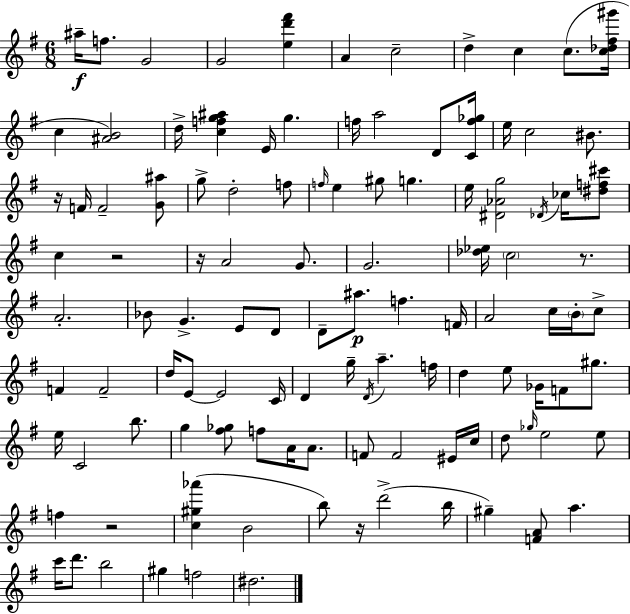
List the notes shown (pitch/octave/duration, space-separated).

A#5/s F5/e. G4/h G4/h [E5,D6,F#6]/q A4/q C5/h D5/q C5/q C5/e. [C5,Db5,F#5,G#6]/s C5/q [A#4,B4]/h D5/s [C5,F5,G5,A#5]/q E4/s G5/q. F5/s A5/h D4/e [C4,F5,Gb5]/s E5/s C5/h B#4/e. R/s F4/s F4/h [G4,A#5]/e G5/e D5/h F5/e {F5/s} E5/q G#5/e G5/q. E5/s [D#4,Ab4,G5]/h {Db4/s} Cb5/s [D#5,F5,C#6]/e C5/q R/h R/s A4/h G4/e. G4/h. [Db5,Eb5]/s C5/h R/e. A4/h. Bb4/e G4/q. E4/e D4/e D4/e A#5/e. F5/q. F4/s A4/h C5/s B4/s C5/e F4/q F4/h D5/s E4/e E4/h C4/s D4/q G5/s {D4/s} A5/q. F5/s D5/q E5/e Gb4/s F4/e G#5/e. E5/s C4/h B5/e. G5/q [F#5,Gb5]/e F5/e A4/s A4/e. F4/e F4/h E#4/s C5/s D5/e {Gb5/s} E5/h E5/e F5/q R/h [C5,G#5,Ab6]/q B4/h B5/e R/s D6/h B5/s G#5/q [F4,A4]/e A5/q. C6/s D6/e. B5/h G#5/q F5/h D#5/h.